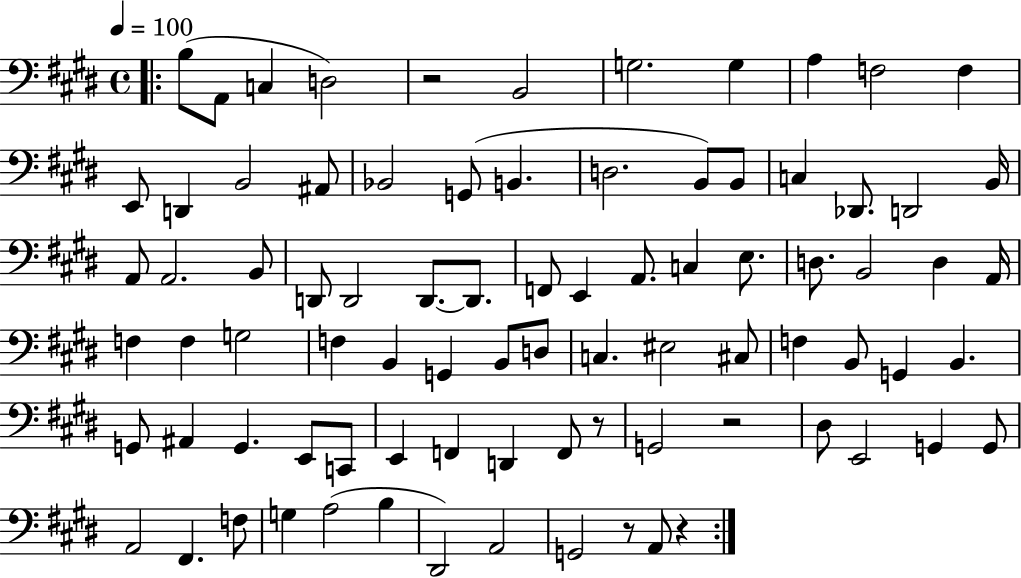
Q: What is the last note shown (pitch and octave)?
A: A2